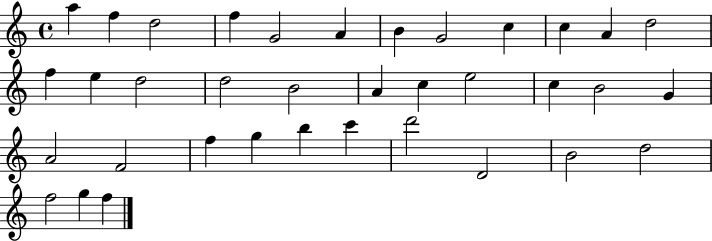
{
  \clef treble
  \time 4/4
  \defaultTimeSignature
  \key c \major
  a''4 f''4 d''2 | f''4 g'2 a'4 | b'4 g'2 c''4 | c''4 a'4 d''2 | \break f''4 e''4 d''2 | d''2 b'2 | a'4 c''4 e''2 | c''4 b'2 g'4 | \break a'2 f'2 | f''4 g''4 b''4 c'''4 | d'''2 d'2 | b'2 d''2 | \break f''2 g''4 f''4 | \bar "|."
}